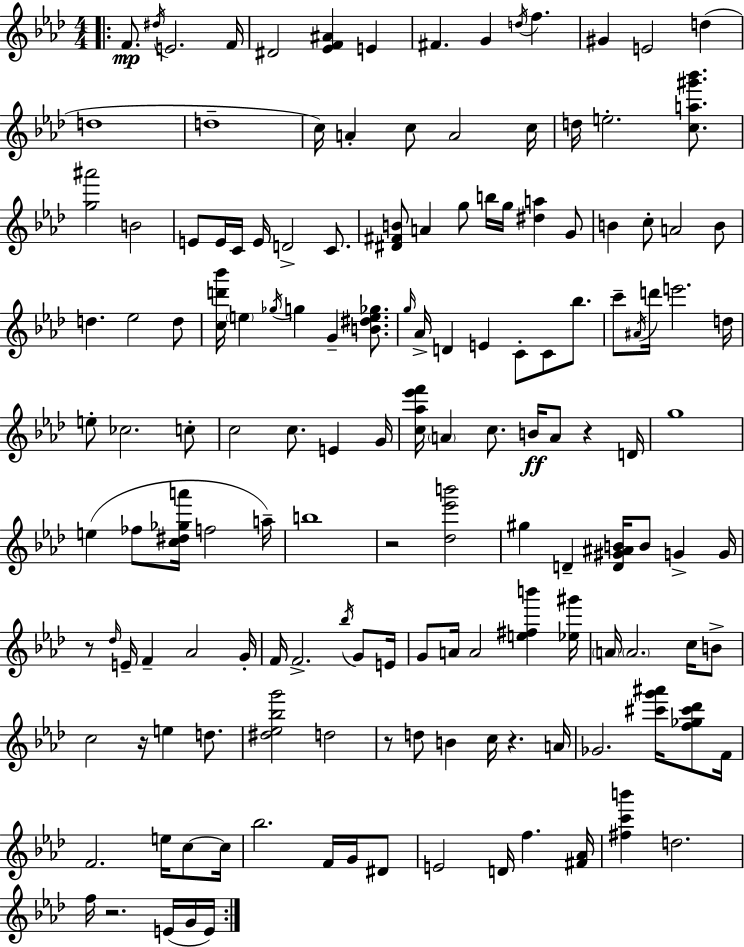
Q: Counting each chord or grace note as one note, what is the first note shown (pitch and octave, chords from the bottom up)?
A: F4